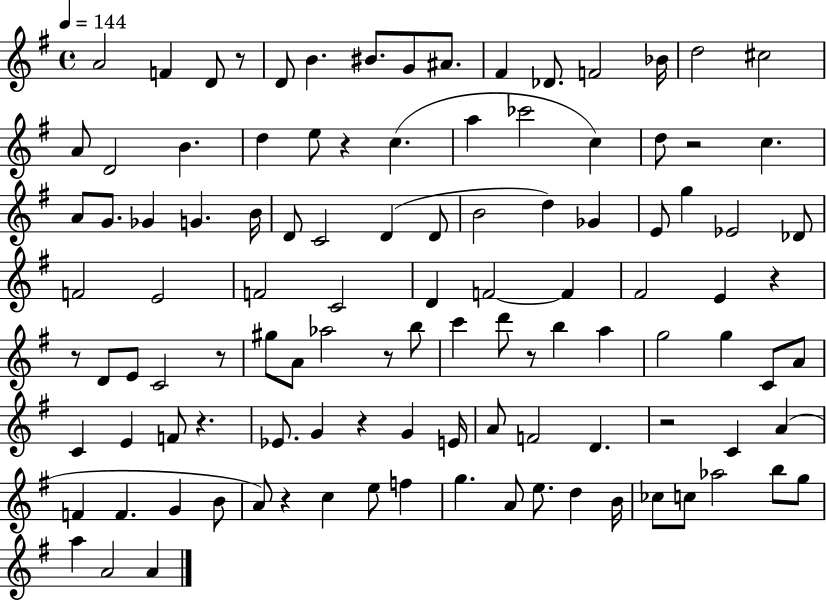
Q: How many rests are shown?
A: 12